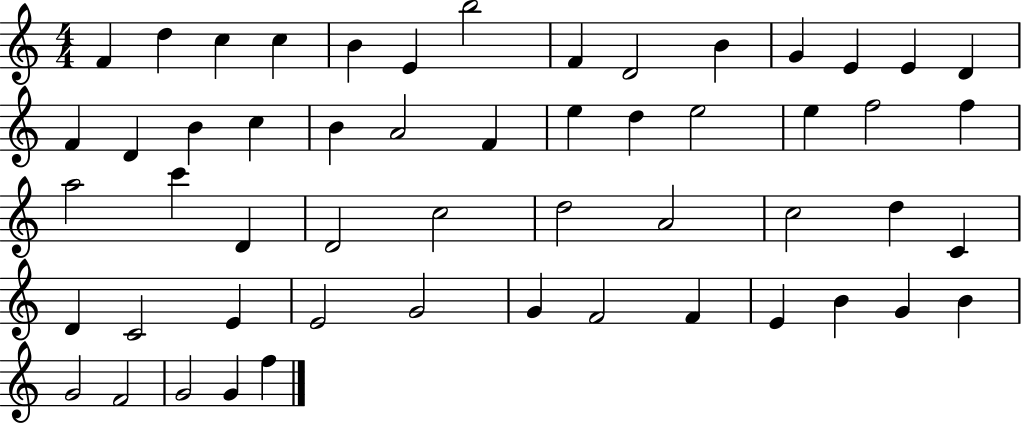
F4/q D5/q C5/q C5/q B4/q E4/q B5/h F4/q D4/h B4/q G4/q E4/q E4/q D4/q F4/q D4/q B4/q C5/q B4/q A4/h F4/q E5/q D5/q E5/h E5/q F5/h F5/q A5/h C6/q D4/q D4/h C5/h D5/h A4/h C5/h D5/q C4/q D4/q C4/h E4/q E4/h G4/h G4/q F4/h F4/q E4/q B4/q G4/q B4/q G4/h F4/h G4/h G4/q F5/q